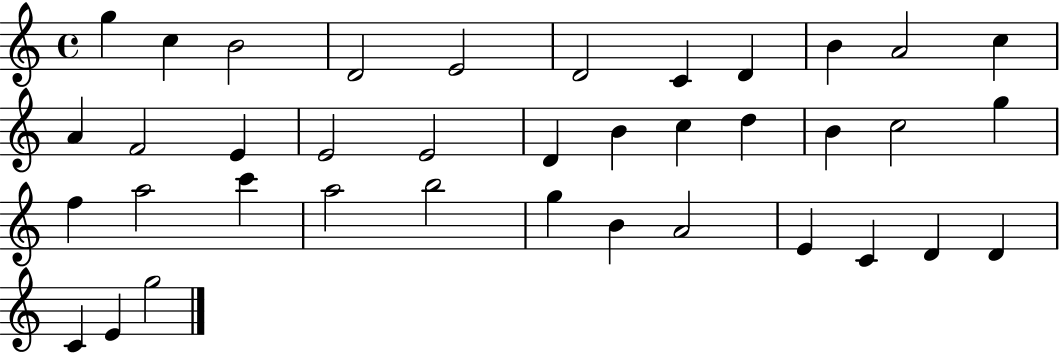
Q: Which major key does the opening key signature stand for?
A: C major